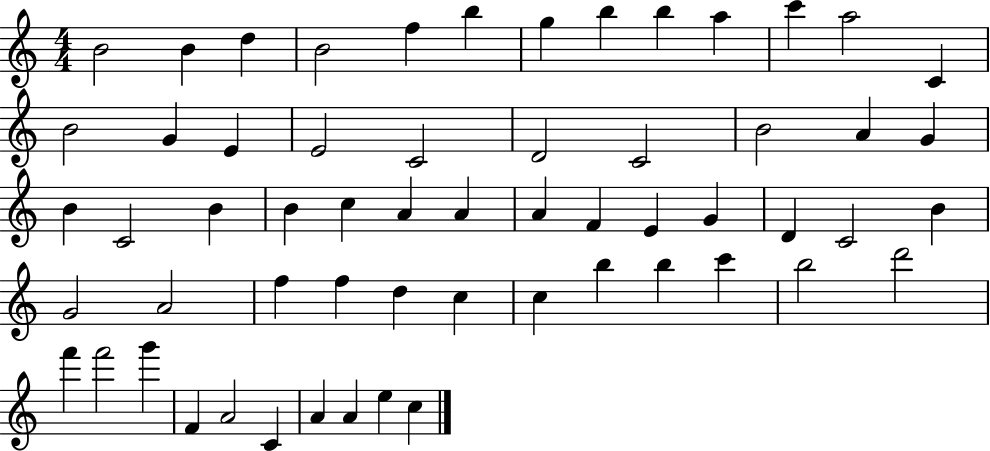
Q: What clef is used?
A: treble